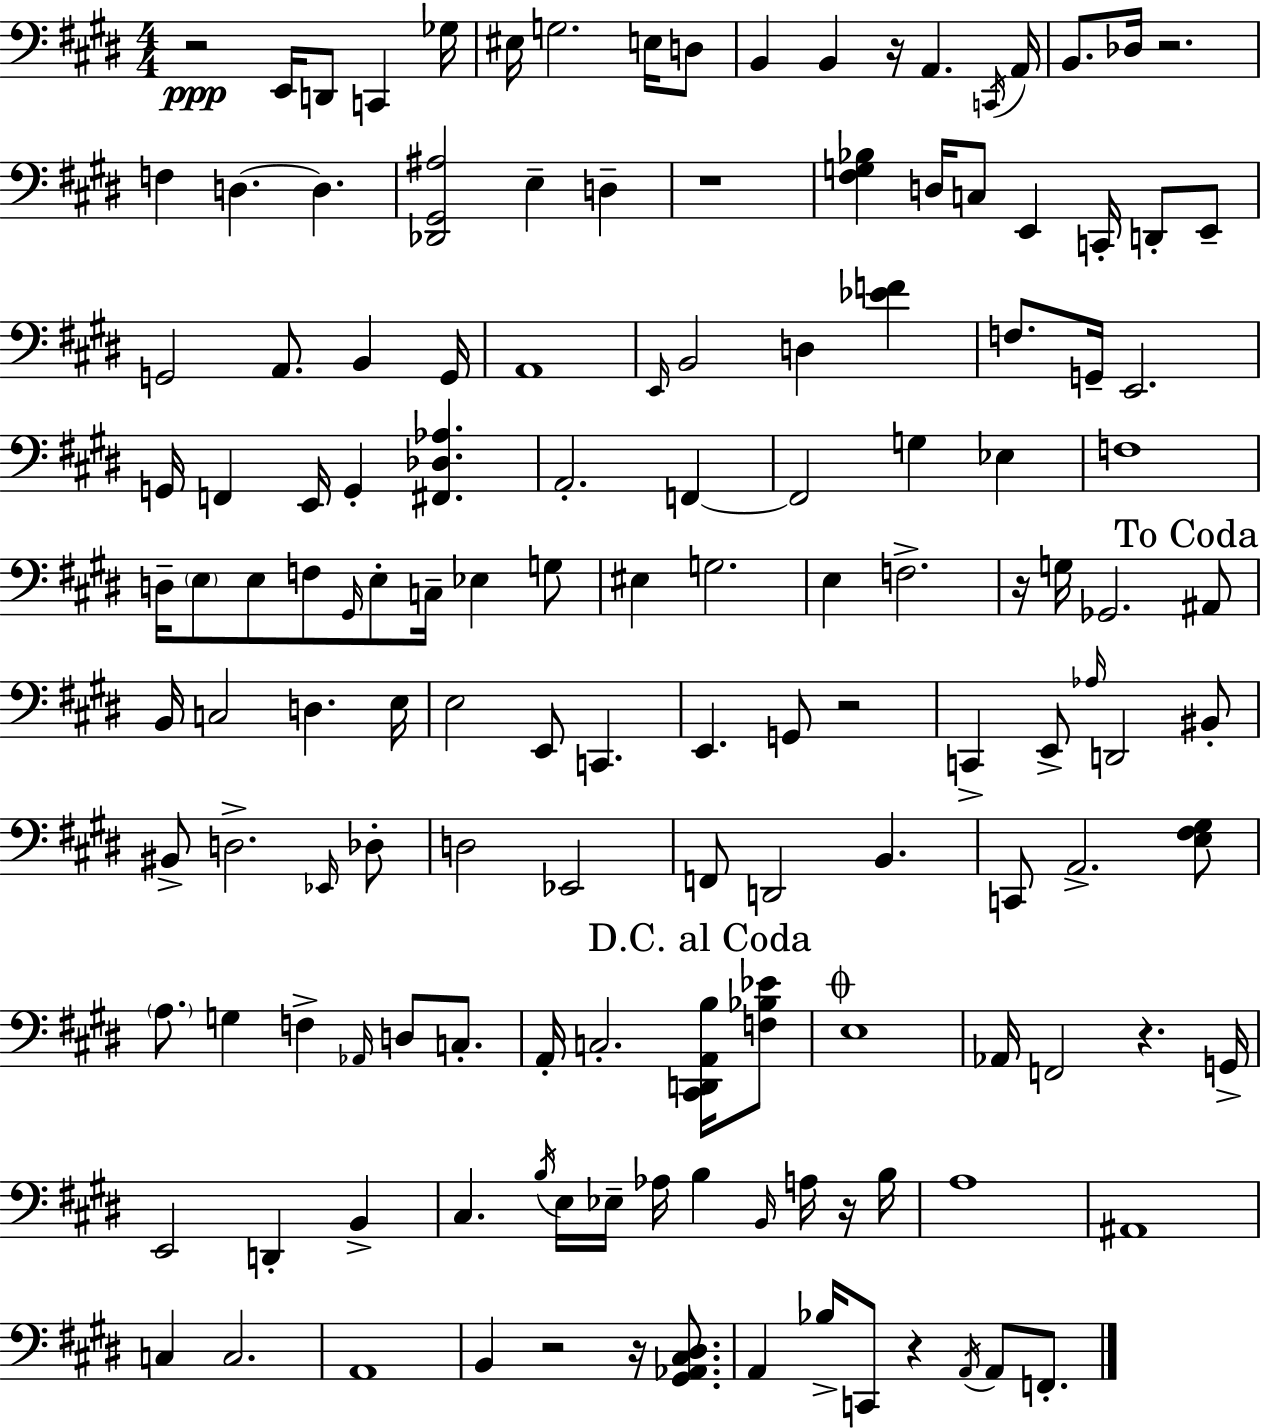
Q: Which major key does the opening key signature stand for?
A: E major